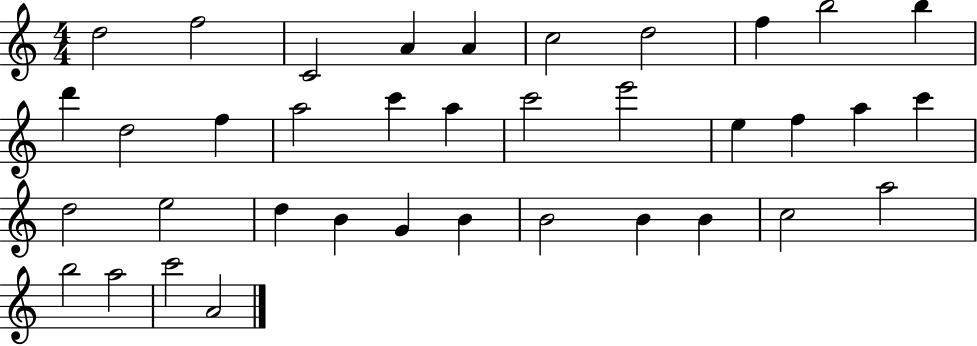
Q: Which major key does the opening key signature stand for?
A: C major